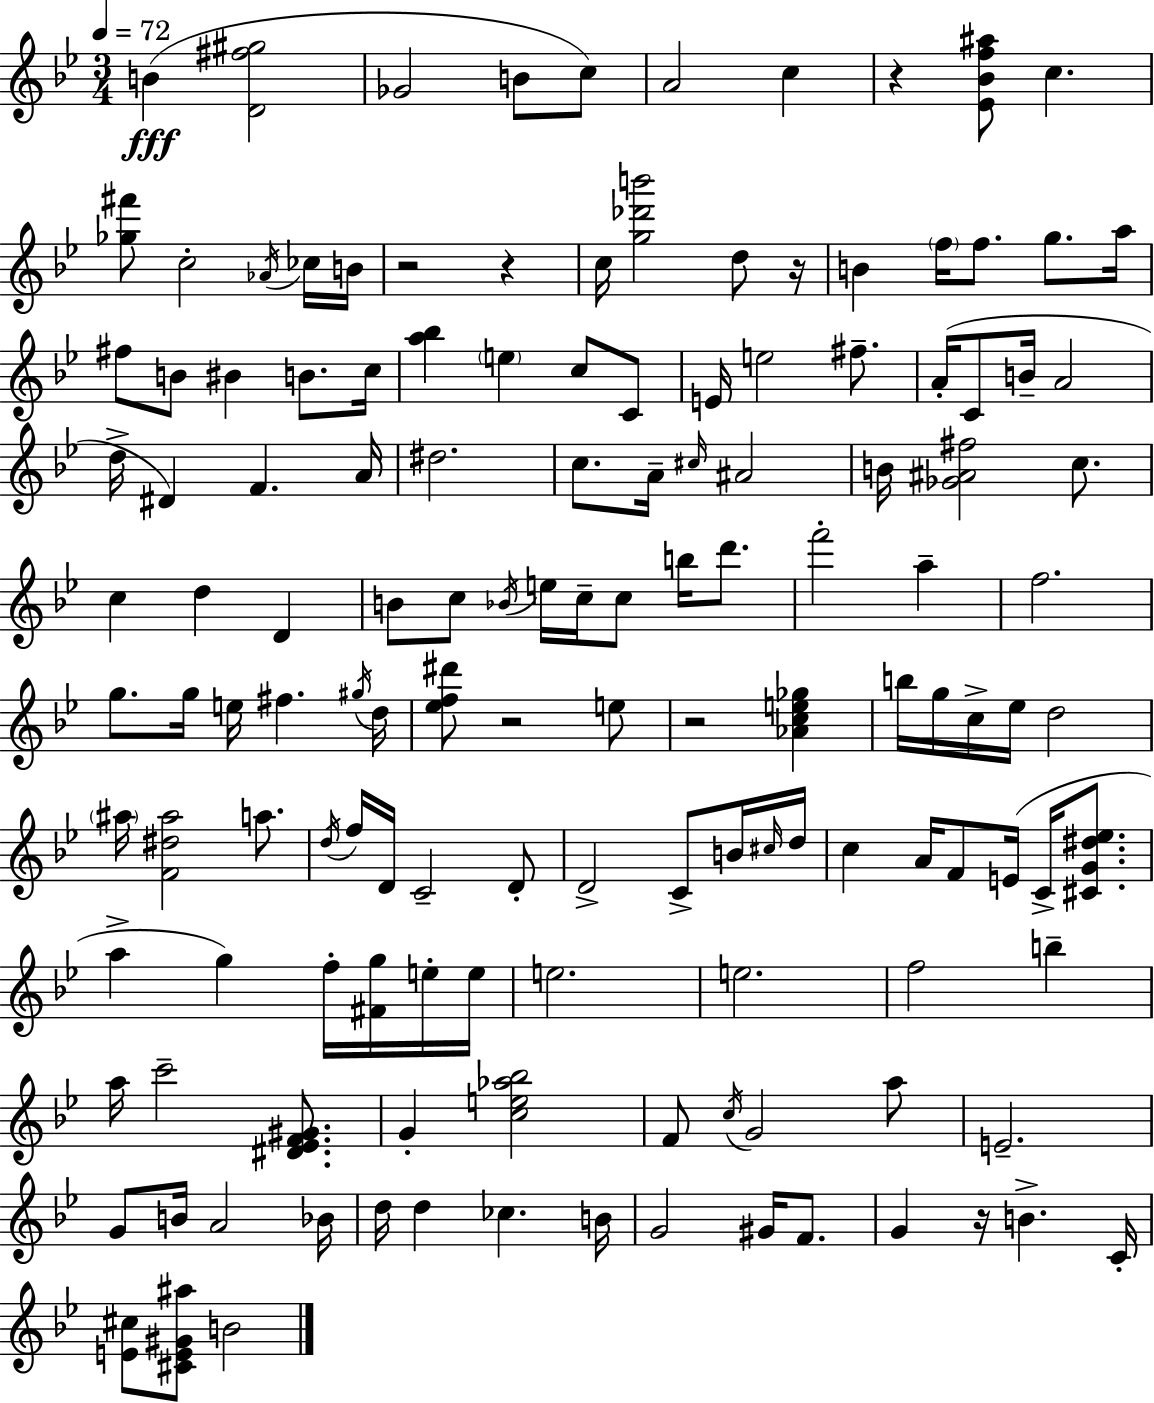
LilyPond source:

{
  \clef treble
  \numericTimeSignature
  \time 3/4
  \key bes \major
  \tempo 4 = 72
  b'4(\fff <d' fis'' gis''>2 | ges'2 b'8 c''8) | a'2 c''4 | r4 <ees' bes' f'' ais''>8 c''4. | \break <ges'' fis'''>8 c''2-. \acciaccatura { aes'16 } ces''16 b'16 | r2 r4 | c''16 <g'' des''' b'''>2 d''8 r16 | b'4 \parenthesize f''16 f''8. g''8. a''16 | \break fis''8 b'8 bis'4 b'8. c''16 | <a'' bes''>4 \parenthesize e''4 c''8 c'8 | e'16 e''2 fis''8.-- | a'16-.( c'8 b'16-- a'2 | \break d''16-> dis'4) f'4. a'16 | dis''2. | c''8. a'16-- \grace { cis''16 } ais'2 | b'16 <ges' ais' fis''>2 c''8. | \break c''4 d''4 d'4 | b'8 c''8 \acciaccatura { bes'16 } e''16 c''16-- c''8 b''16 d'''8. | f'''2-. a''4-- | f''2. | \break g''8. g''16 e''16 fis''4. \acciaccatura { gis''16 } d''16 | <ees'' f'' dis'''>8 r2 e''8 | r2 <aes' c'' e'' ges''>4 | b''16 g''16 c''16-> ees''16 d''2 | \break \parenthesize ais''16 <f' dis'' ais''>2 a''8. | \acciaccatura { d''16 } f''16 d'16 c'2-- d'8-. | d'2-> c'8-> b'16 \grace { cis''16 } d''16 | c''4 a'16 f'8 e'16( c'16-> <cis' g' dis'' ees''>8. | \break a''4-> g''4) f''16-. <fis' g''>16 e''16-. e''16 | e''2. | e''2. | f''2 b''4-- | \break a''16 c'''2-- <dis' ees' f' gis'>8. | g'4-. <c'' e'' aes'' bes''>2 | f'8 \acciaccatura { c''16 } g'2 a''8 | e'2.-- | \break g'8 b'16 a'2 bes'16 | d''16 d''4 ces''4. b'16 | g'2 gis'16 f'8. | g'4 r16 b'4.-> c'16-. | \break <e' cis''>8 <cis' e' gis' ais''>8 b'2 | \bar "|."
}